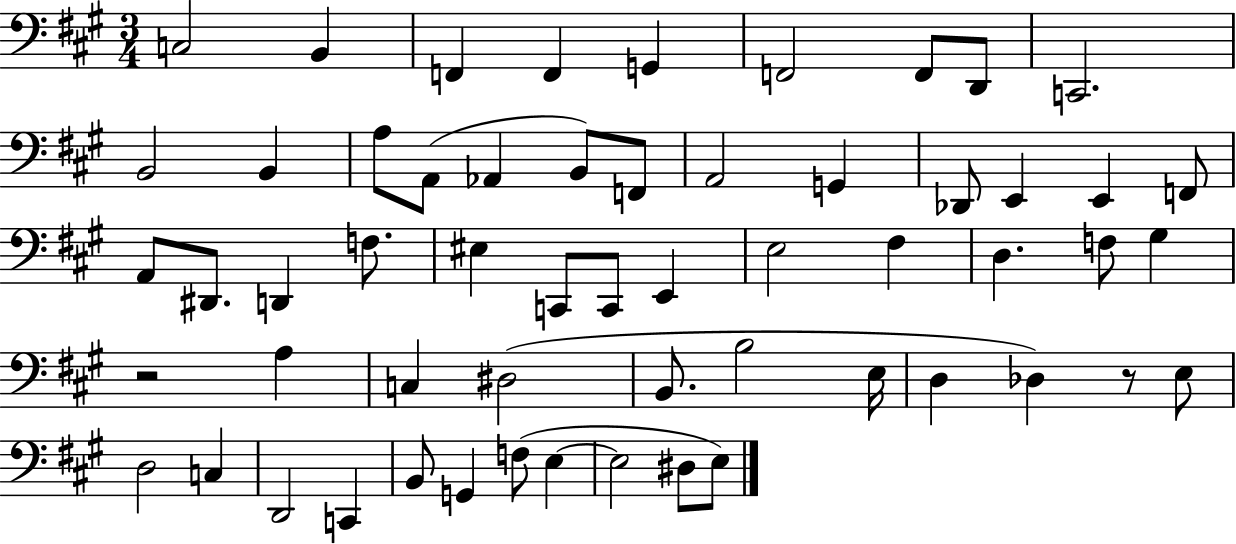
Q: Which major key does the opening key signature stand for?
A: A major